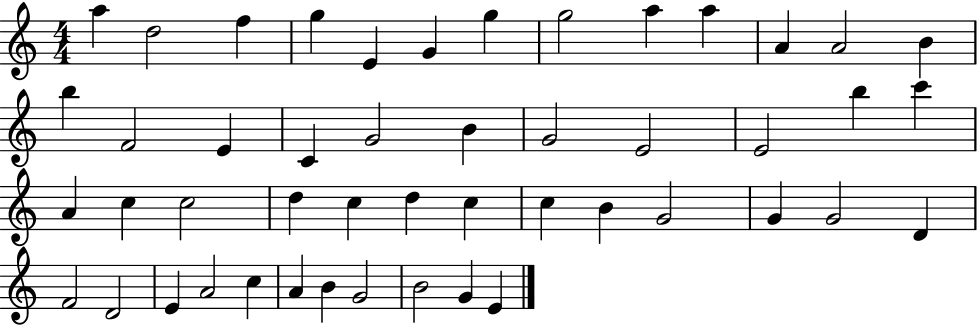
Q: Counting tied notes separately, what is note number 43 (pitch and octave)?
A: A4